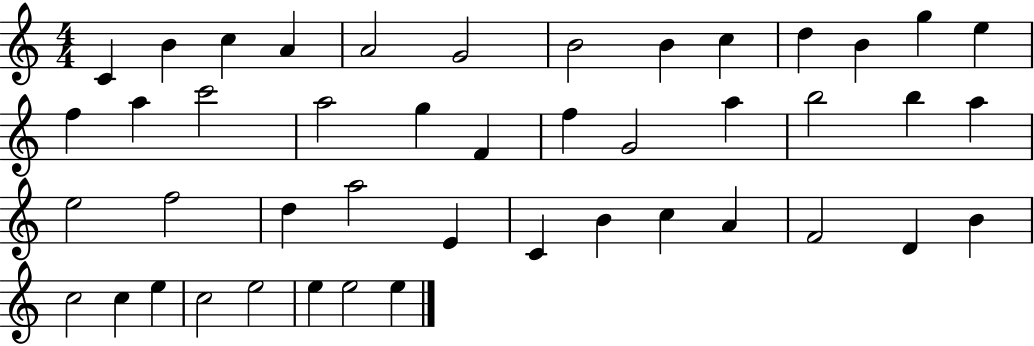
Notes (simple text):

C4/q B4/q C5/q A4/q A4/h G4/h B4/h B4/q C5/q D5/q B4/q G5/q E5/q F5/q A5/q C6/h A5/h G5/q F4/q F5/q G4/h A5/q B5/h B5/q A5/q E5/h F5/h D5/q A5/h E4/q C4/q B4/q C5/q A4/q F4/h D4/q B4/q C5/h C5/q E5/q C5/h E5/h E5/q E5/h E5/q